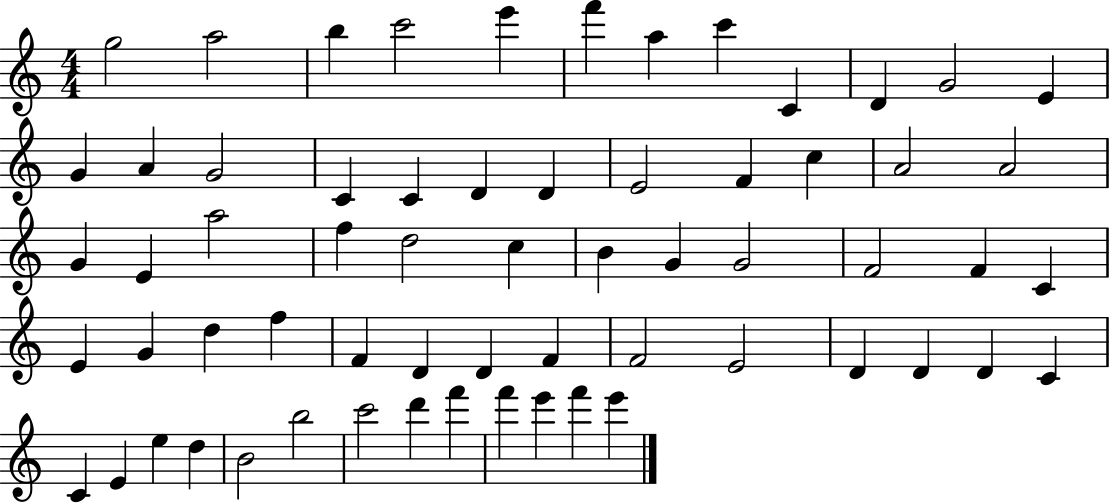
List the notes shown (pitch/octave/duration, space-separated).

G5/h A5/h B5/q C6/h E6/q F6/q A5/q C6/q C4/q D4/q G4/h E4/q G4/q A4/q G4/h C4/q C4/q D4/q D4/q E4/h F4/q C5/q A4/h A4/h G4/q E4/q A5/h F5/q D5/h C5/q B4/q G4/q G4/h F4/h F4/q C4/q E4/q G4/q D5/q F5/q F4/q D4/q D4/q F4/q F4/h E4/h D4/q D4/q D4/q C4/q C4/q E4/q E5/q D5/q B4/h B5/h C6/h D6/q F6/q F6/q E6/q F6/q E6/q